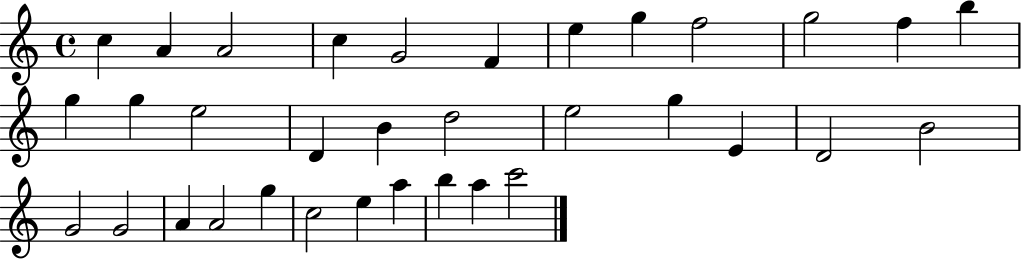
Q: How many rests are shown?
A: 0